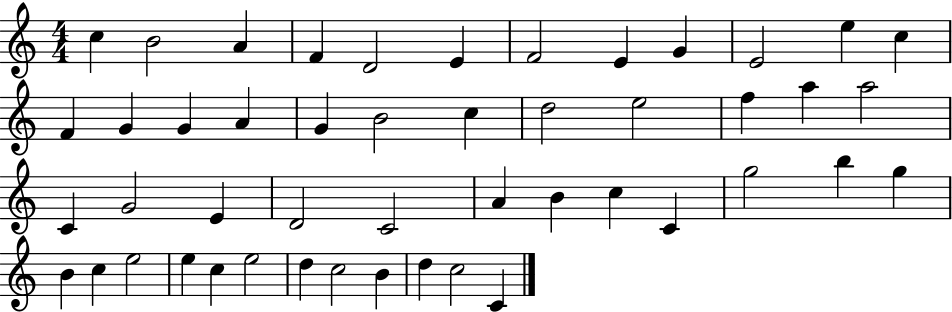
C5/q B4/h A4/q F4/q D4/h E4/q F4/h E4/q G4/q E4/h E5/q C5/q F4/q G4/q G4/q A4/q G4/q B4/h C5/q D5/h E5/h F5/q A5/q A5/h C4/q G4/h E4/q D4/h C4/h A4/q B4/q C5/q C4/q G5/h B5/q G5/q B4/q C5/q E5/h E5/q C5/q E5/h D5/q C5/h B4/q D5/q C5/h C4/q